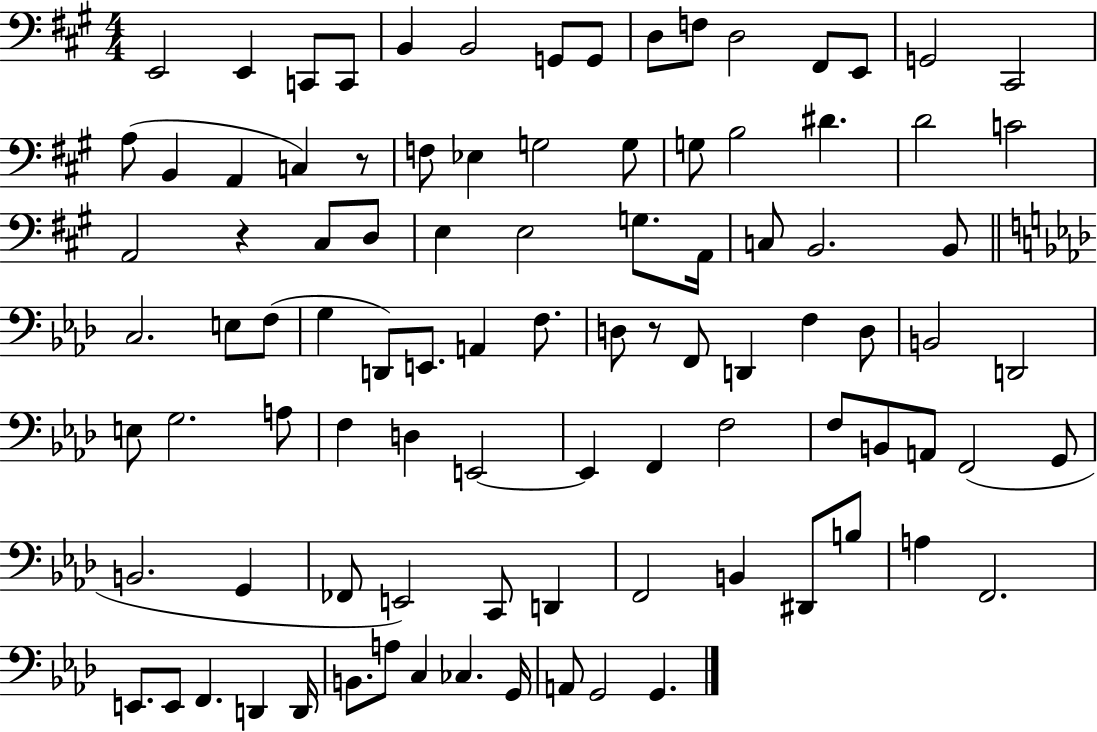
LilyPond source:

{
  \clef bass
  \numericTimeSignature
  \time 4/4
  \key a \major
  e,2 e,4 c,8 c,8 | b,4 b,2 g,8 g,8 | d8 f8 d2 fis,8 e,8 | g,2 cis,2 | \break a8( b,4 a,4 c4) r8 | f8 ees4 g2 g8 | g8 b2 dis'4. | d'2 c'2 | \break a,2 r4 cis8 d8 | e4 e2 g8. a,16 | c8 b,2. b,8 | \bar "||" \break \key f \minor c2. e8 f8( | g4 d,8) e,8. a,4 f8. | d8 r8 f,8 d,4 f4 d8 | b,2 d,2 | \break e8 g2. a8 | f4 d4 e,2~ | e,4 f,4 f2 | f8 b,8 a,8 f,2( g,8 | \break b,2. g,4 | fes,8 e,2) c,8 d,4 | f,2 b,4 dis,8 b8 | a4 f,2. | \break e,8. e,8 f,4. d,4 d,16 | b,8. a8 c4 ces4. g,16 | a,8 g,2 g,4. | \bar "|."
}